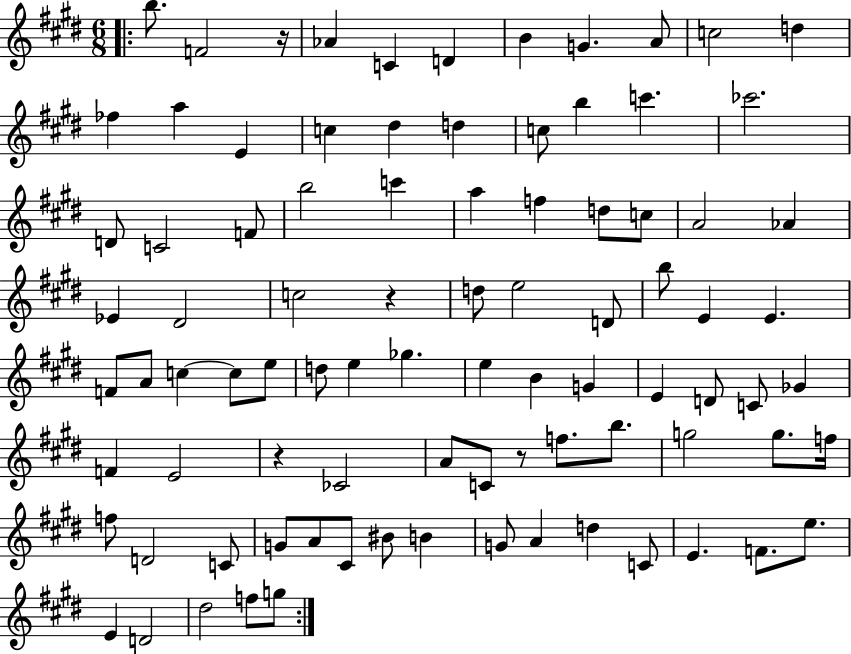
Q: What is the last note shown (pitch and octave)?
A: G5